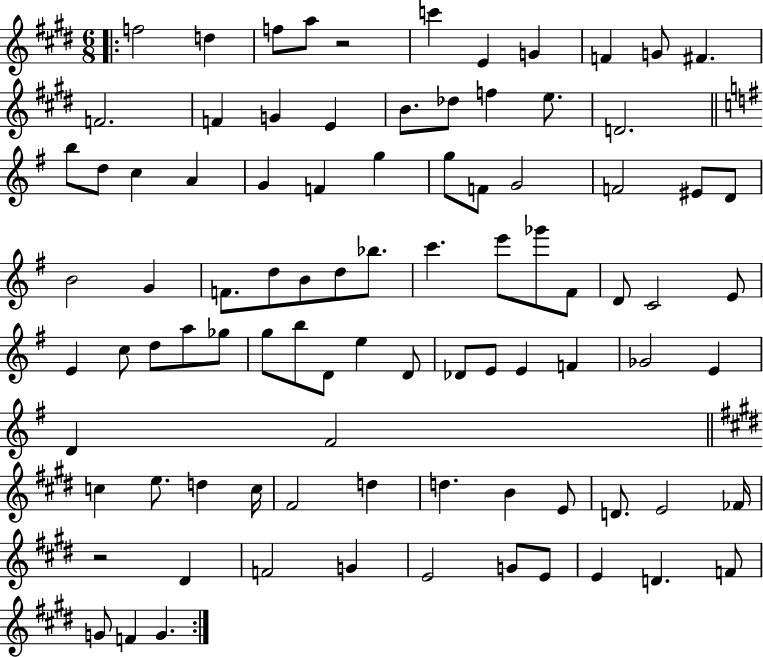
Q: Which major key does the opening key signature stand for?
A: E major